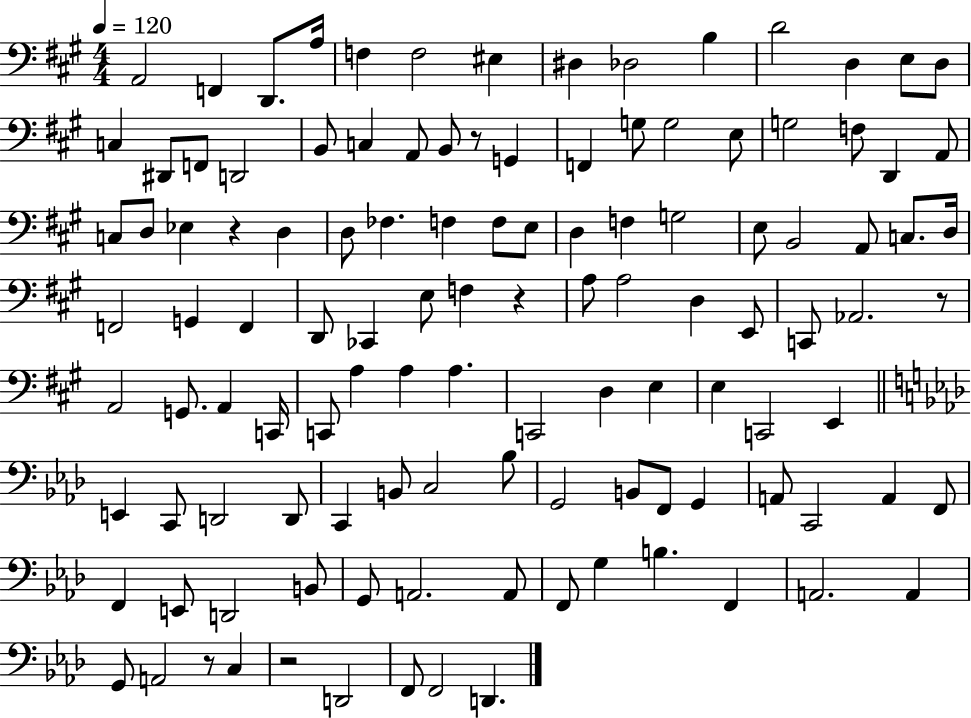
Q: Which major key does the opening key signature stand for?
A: A major